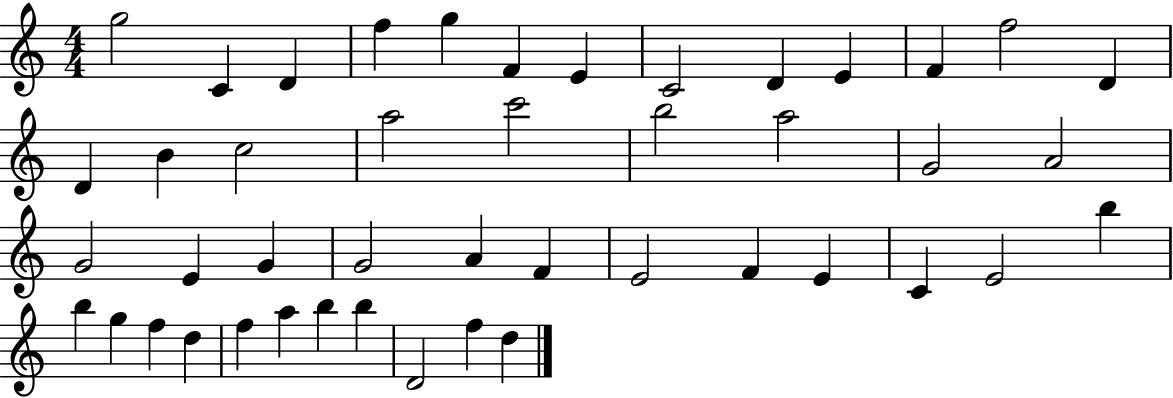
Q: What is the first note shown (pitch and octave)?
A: G5